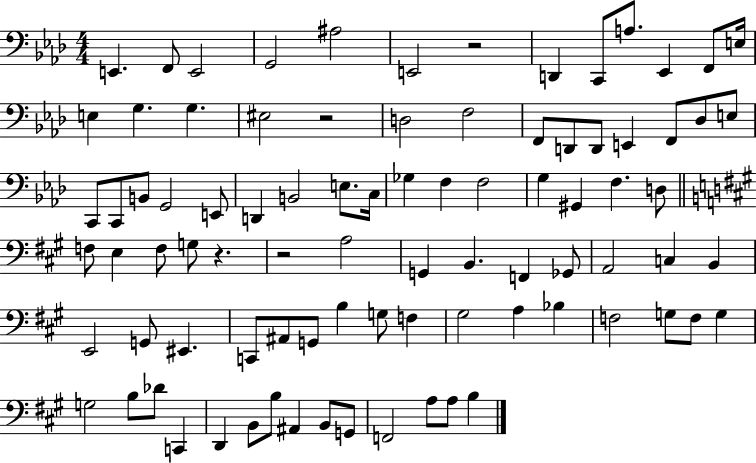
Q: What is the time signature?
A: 4/4